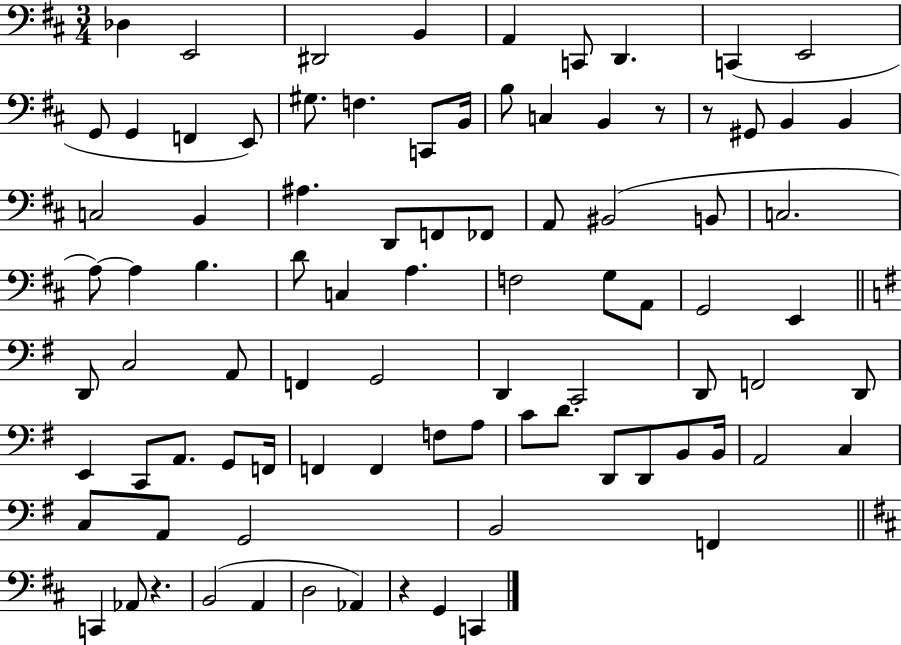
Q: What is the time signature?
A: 3/4